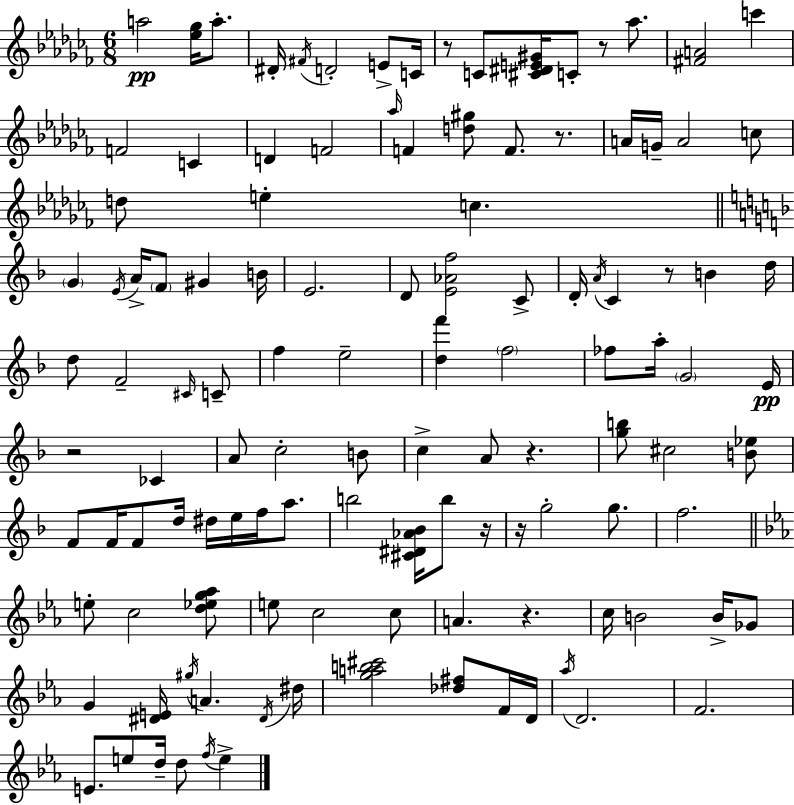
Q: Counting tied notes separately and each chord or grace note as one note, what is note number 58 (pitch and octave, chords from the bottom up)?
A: A4